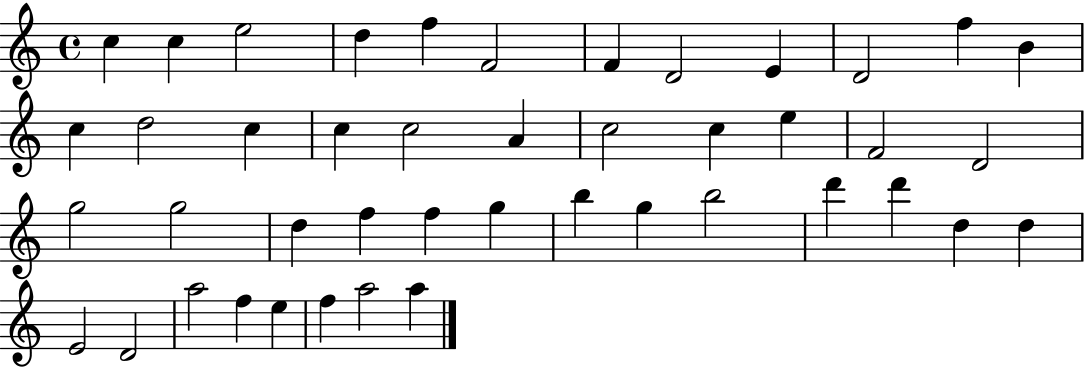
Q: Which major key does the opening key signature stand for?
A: C major